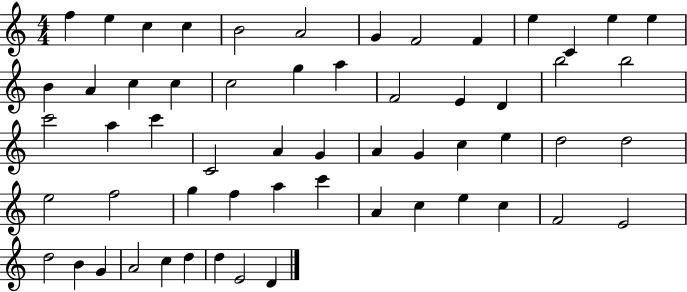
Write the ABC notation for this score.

X:1
T:
M:4/4
L:1/8
K:C
f2 e2 c2 c2 | B4 A4 | G2 F4 F2 | e2 C2 e2 e2 |
B2 A2 c2 c2 | c4 g2 a2 | F4 E2 D2 | b4 b4 |
c'4 a2 c'2 | C4 A2 G2 | A2 G2 c2 e2 | d4 d4 |
e4 f4 | g2 f2 a2 c'2 | A2 c2 e2 c2 | F4 E4 |
d4 B2 G2 | A4 c2 d2 | d2 E4 D2 |]